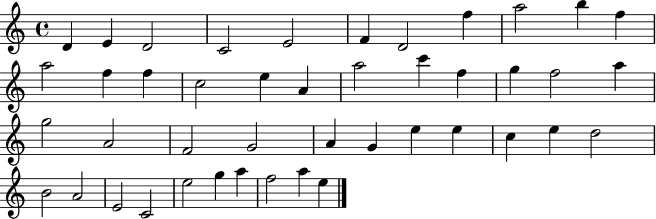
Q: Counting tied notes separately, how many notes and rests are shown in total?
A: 44